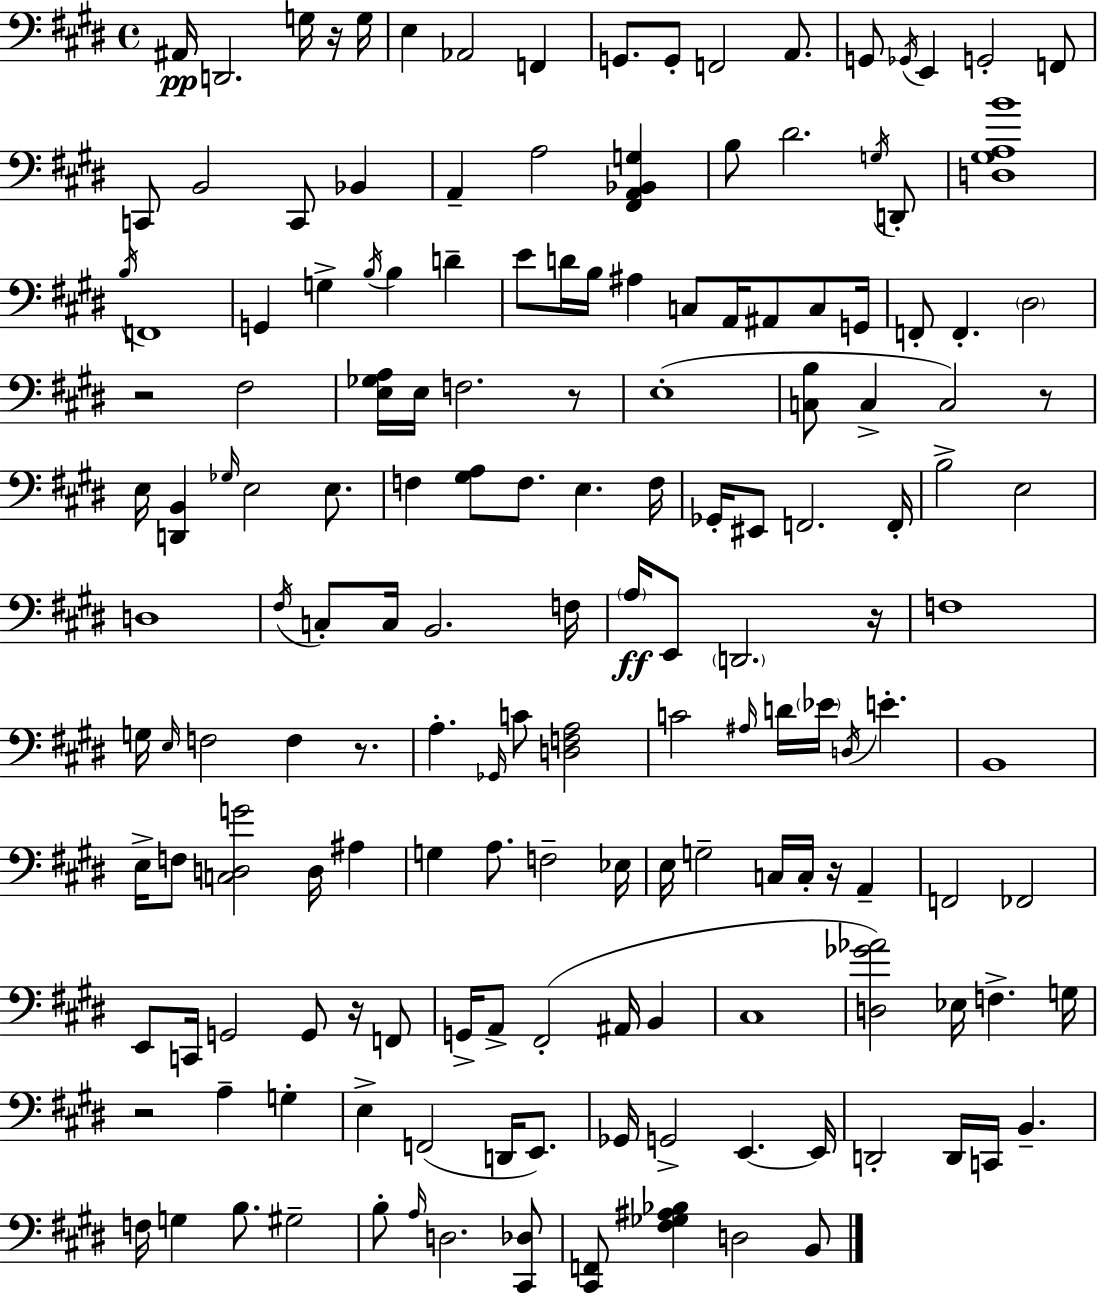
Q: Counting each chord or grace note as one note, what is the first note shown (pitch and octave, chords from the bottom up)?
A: A#2